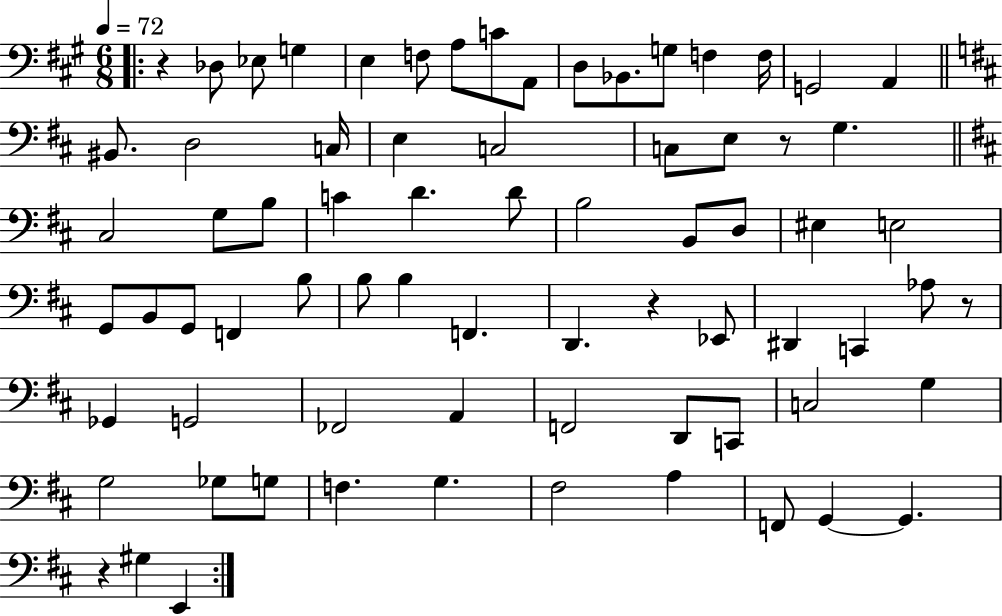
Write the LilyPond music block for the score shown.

{
  \clef bass
  \numericTimeSignature
  \time 6/8
  \key a \major
  \tempo 4 = 72
  \repeat volta 2 { \bar ".|:" r4 des8 ees8 g4 | e4 f8 a8 c'8 a,8 | d8 bes,8. g8 f4 f16 | g,2 a,4 | \break \bar "||" \break \key d \major bis,8. d2 c16 | e4 c2 | c8 e8 r8 g4. | \bar "||" \break \key d \major cis2 g8 b8 | c'4 d'4. d'8 | b2 b,8 d8 | eis4 e2 | \break g,8 b,8 g,8 f,4 b8 | b8 b4 f,4. | d,4. r4 ees,8 | dis,4 c,4 aes8 r8 | \break ges,4 g,2 | fes,2 a,4 | f,2 d,8 c,8 | c2 g4 | \break g2 ges8 g8 | f4. g4. | fis2 a4 | f,8 g,4~ g,4. | \break r4 gis4 e,4 | }
}